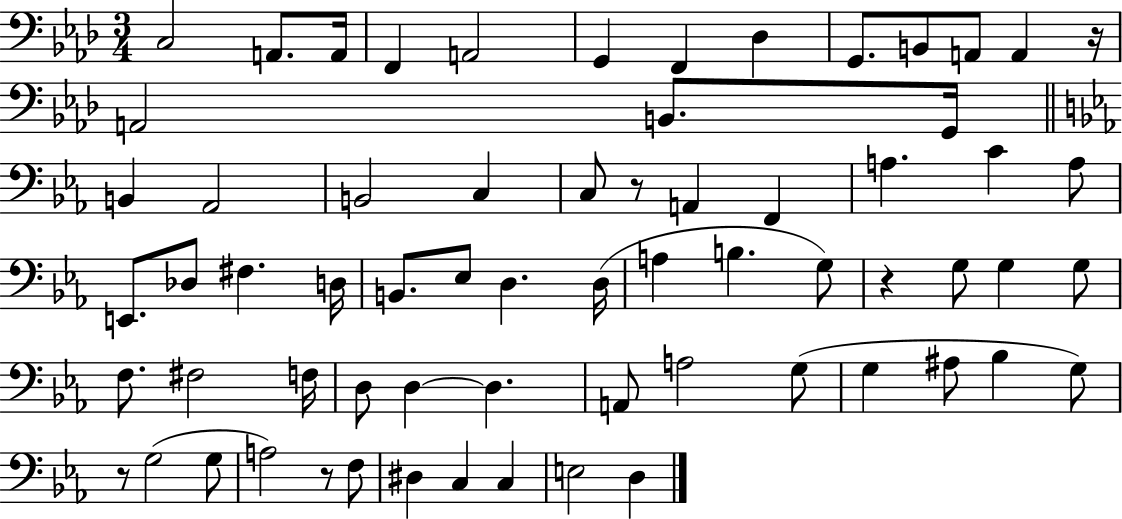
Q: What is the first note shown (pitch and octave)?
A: C3